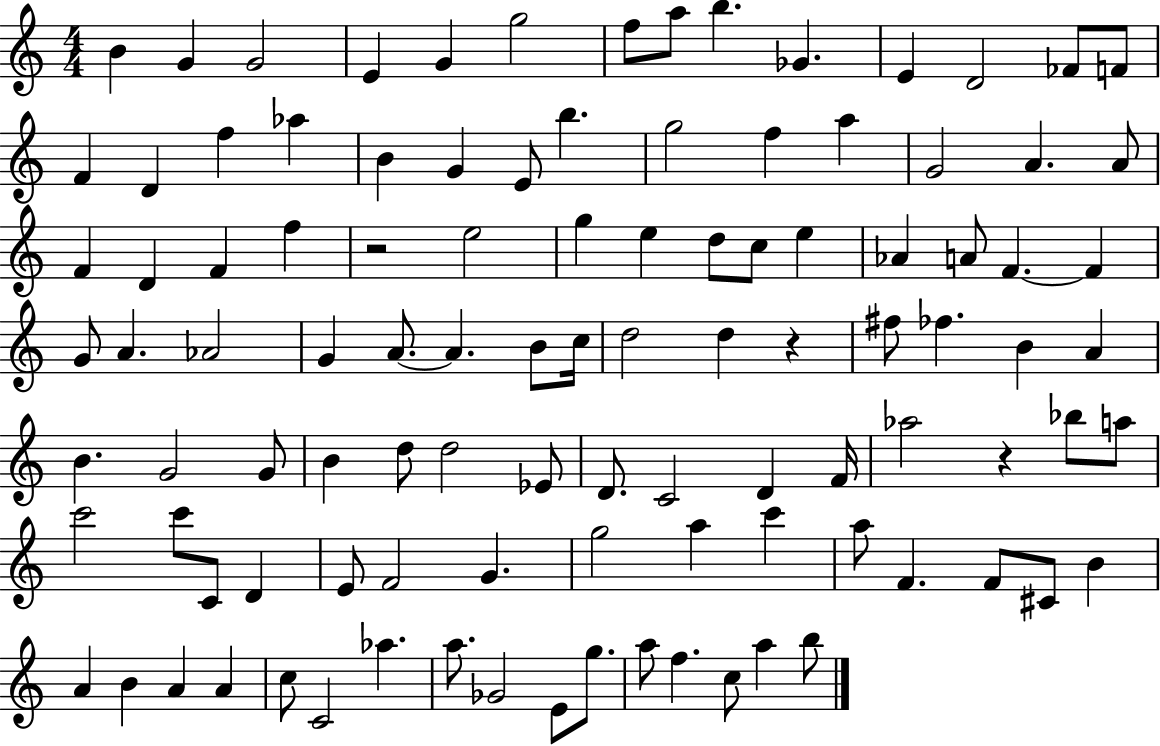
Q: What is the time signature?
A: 4/4